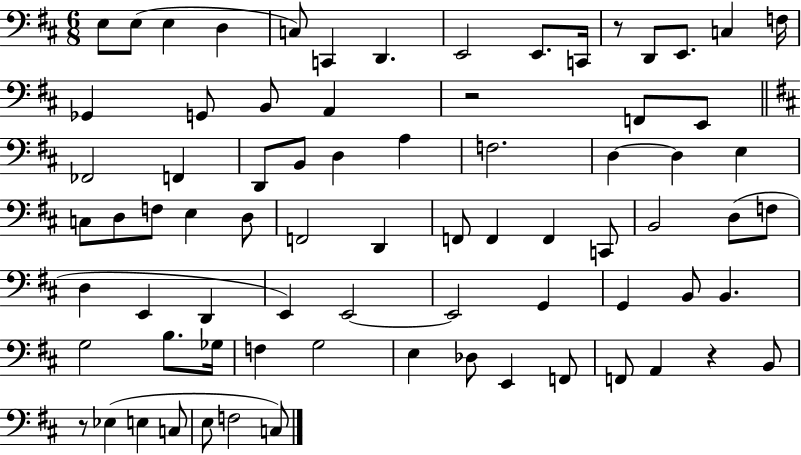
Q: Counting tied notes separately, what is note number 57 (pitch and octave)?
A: Gb3